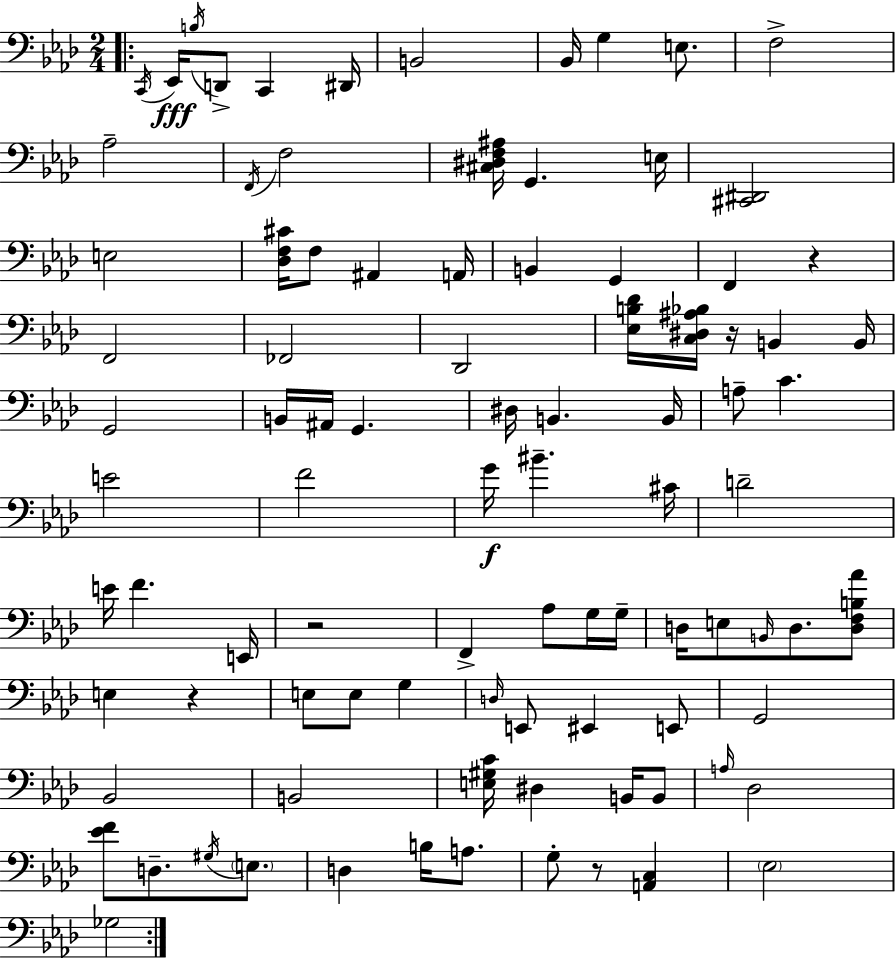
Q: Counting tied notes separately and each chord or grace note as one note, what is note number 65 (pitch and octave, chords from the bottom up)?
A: D3